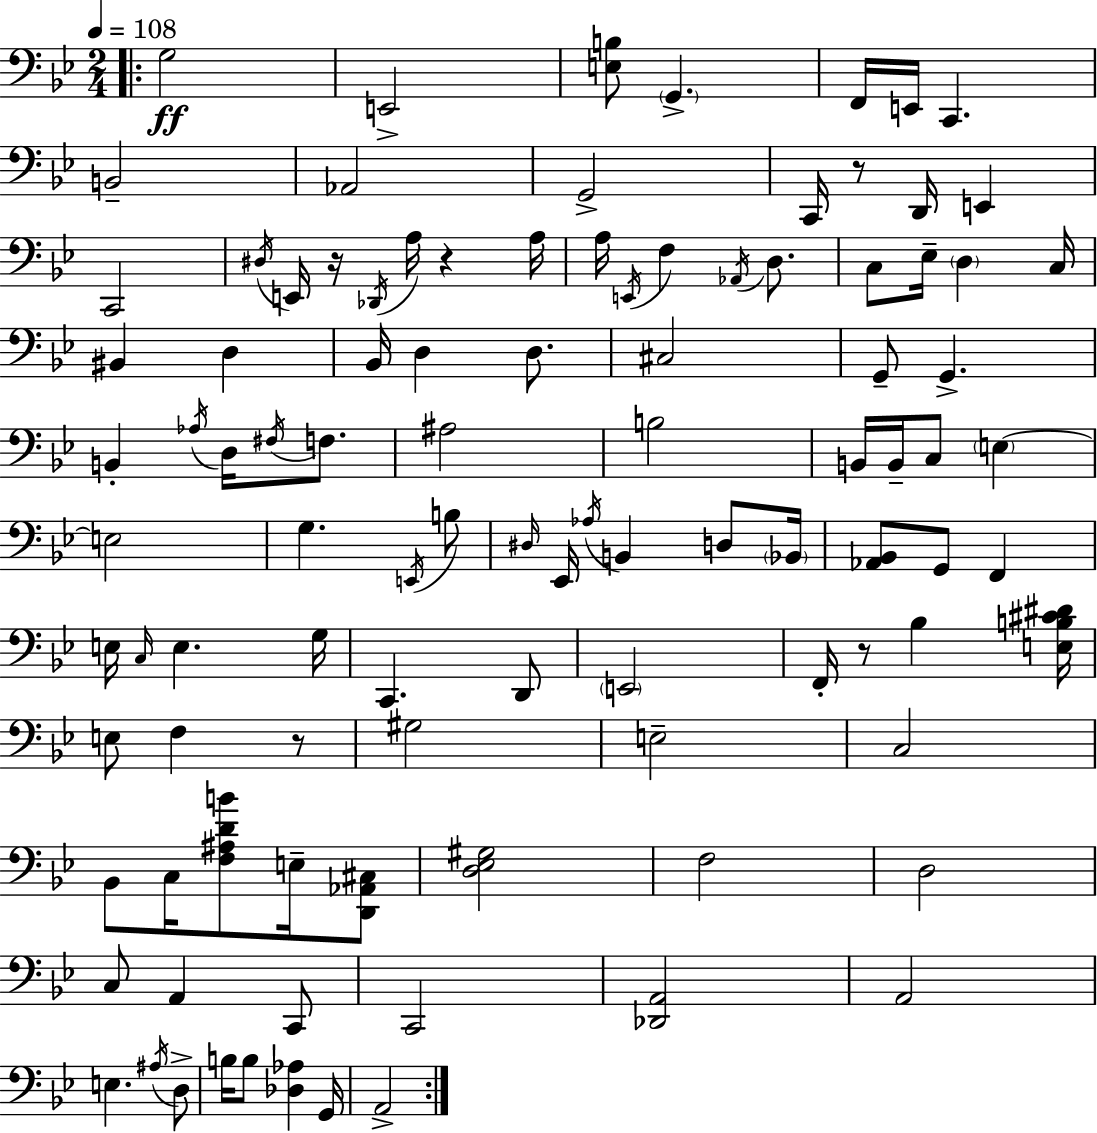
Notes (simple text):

G3/h E2/h [E3,B3]/e G2/q. F2/s E2/s C2/q. B2/h Ab2/h G2/h C2/s R/e D2/s E2/q C2/h {D#3/s} E2/s R/s {Db2/s} A3/s R/q A3/s A3/s {E2/s} F3/q {Ab2/s} D3/e. C3/e Eb3/s D3/q C3/s B#2/q D3/q Bb2/s D3/q D3/e. C#3/h G2/e G2/q. B2/q {Ab3/s} D3/s {F#3/s} F3/e. A#3/h B3/h B2/s B2/s C3/e E3/q E3/h G3/q. {E2/s} B3/e {D#3/s} Eb2/s {Ab3/s} B2/q D3/e Bb2/s [Ab2,Bb2]/e G2/e F2/q E3/s {C3/s} E3/q. G3/s C2/q. D2/e E2/h F2/s R/e Bb3/q [E3,B3,C#4,D#4]/s E3/e F3/q R/e G#3/h E3/h C3/h Bb2/e C3/s [F3,A#3,D4,B4]/e E3/s [D2,Ab2,C#3]/e [D3,Eb3,G#3]/h F3/h D3/h C3/e A2/q C2/e C2/h [Db2,A2]/h A2/h E3/q. {A#3/s} D3/e B3/s B3/e [Db3,Ab3]/q G2/s A2/h